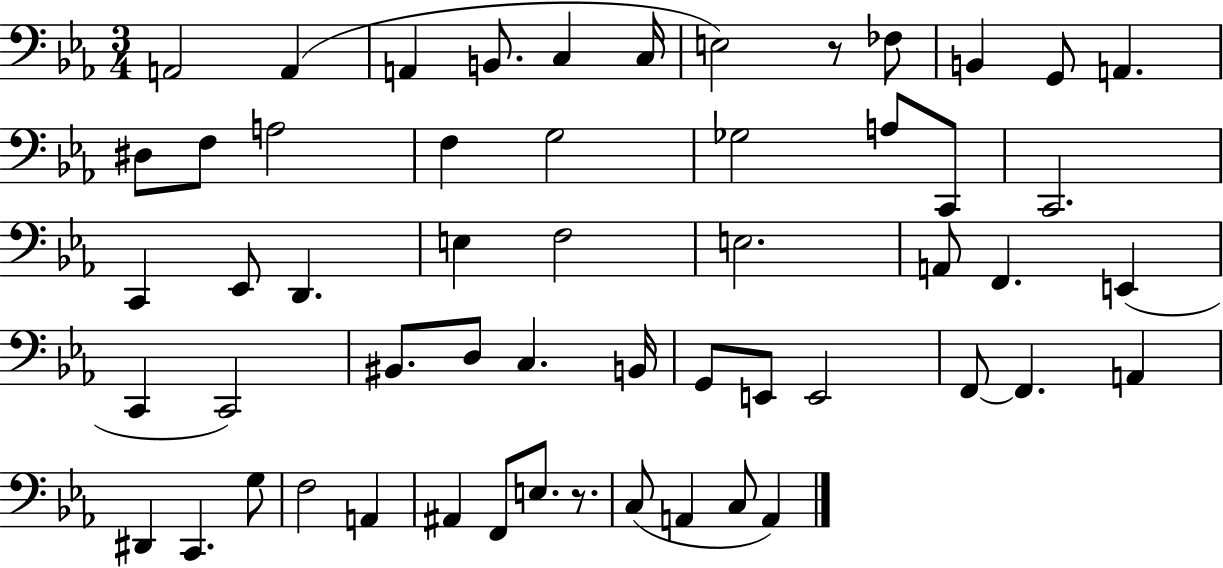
A2/h A2/q A2/q B2/e. C3/q C3/s E3/h R/e Fb3/e B2/q G2/e A2/q. D#3/e F3/e A3/h F3/q G3/h Gb3/h A3/e C2/e C2/h. C2/q Eb2/e D2/q. E3/q F3/h E3/h. A2/e F2/q. E2/q C2/q C2/h B#2/e. D3/e C3/q. B2/s G2/e E2/e E2/h F2/e F2/q. A2/q D#2/q C2/q. G3/e F3/h A2/q A#2/q F2/e E3/e. R/e. C3/e A2/q C3/e A2/q